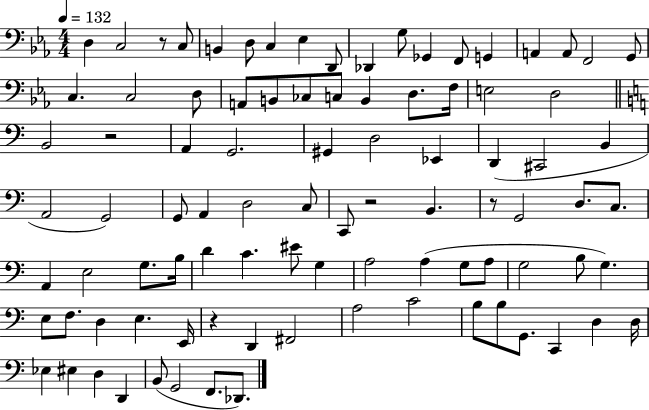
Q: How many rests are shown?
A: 5